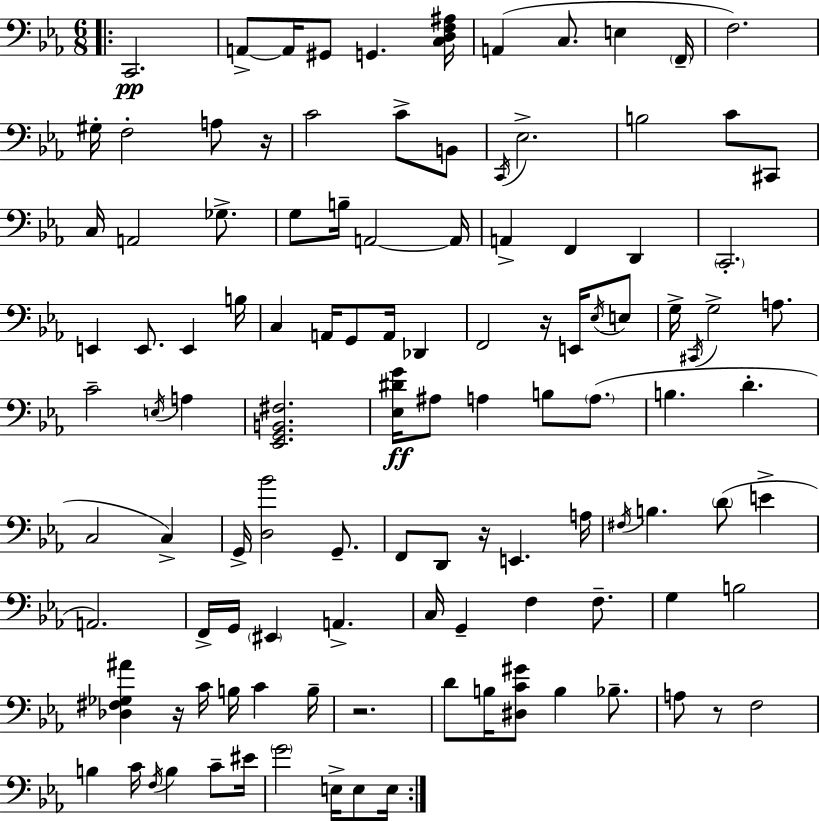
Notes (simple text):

C2/h. A2/e A2/s G#2/e G2/q. [C3,D3,F3,A#3]/s A2/q C3/e. E3/q F2/s F3/h. G#3/s F3/h A3/e R/s C4/h C4/e B2/e {C2/s} Eb3/h. B3/h C4/e C#2/e C3/s A2/h Gb3/e. G3/e B3/s A2/h A2/s A2/q F2/q D2/q C2/h. E2/q E2/e. E2/q B3/s C3/q A2/s G2/e A2/s Db2/q F2/h R/s E2/s {Eb3/s} E3/e G3/s {C#2/s} G3/h A3/e. C4/h {E3/s} A3/q [Eb2,G2,B2,F#3]/h. [Eb3,D#4,G4]/s A#3/e A3/q B3/e A3/e. B3/q. D4/q. C3/h C3/q G2/s [D3,Bb4]/h G2/e. F2/e D2/e R/s E2/q. A3/s {F#3/s} B3/q. D4/e E4/q A2/h. F2/s G2/s E#2/q A2/q. C3/s G2/q F3/q F3/e. G3/q B3/h [Db3,F#3,Gb3,A#4]/q R/s C4/s B3/s C4/q B3/s R/h. D4/e B3/s [D#3,C4,G#4]/e B3/q Bb3/e. A3/e R/e F3/h B3/q C4/s {F3/s} B3/q C4/e E#4/s G4/h E3/s E3/e E3/s